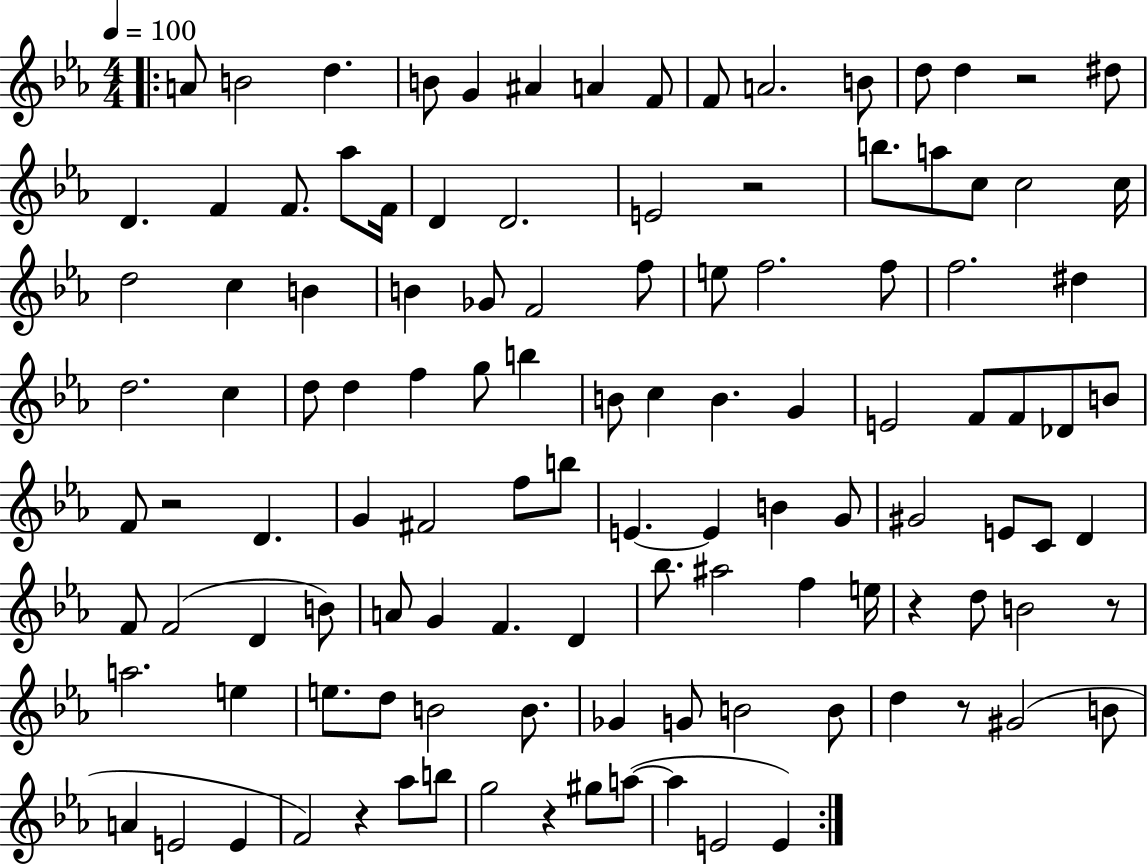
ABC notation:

X:1
T:
M:4/4
L:1/8
Q:1/4=100
K:Eb
|: =A =B4 d3 | =B G2 ^A2 =A2 F | F =A6 =B | d d2 z4 ^d |
D3 F2 F3/2 a F/2 | D2 D6 | =E4 z4 | =b3/2 =a c c4 c/2 |
d4 c2 =B2 | =B2 _G F4 f | =e f6 f | f6 ^d2 |
d6 c2 | d d2 f2 g =b2 | =B c2 =B3 G2 | =E4 F F _D =B |
F z4 D3 | G2 ^F4 =f =b | =E3- =E2 =B2 G | ^G4 =E C D2 |
F (F4 D2 =B) | =A G2 F3 D2 | b3/2 ^a4 f2 =e/2 | z2 d =B4 z |
=a6 =e2 | =e3/2 d =B4 =B3/2 | _G2 =G =B4 =B | d2 z (^G4 =B |
=A2 =E4 =E2 | F4) z2 a =b | g4 z2 ^g (=a- | =a2 =E4 =E2) :|